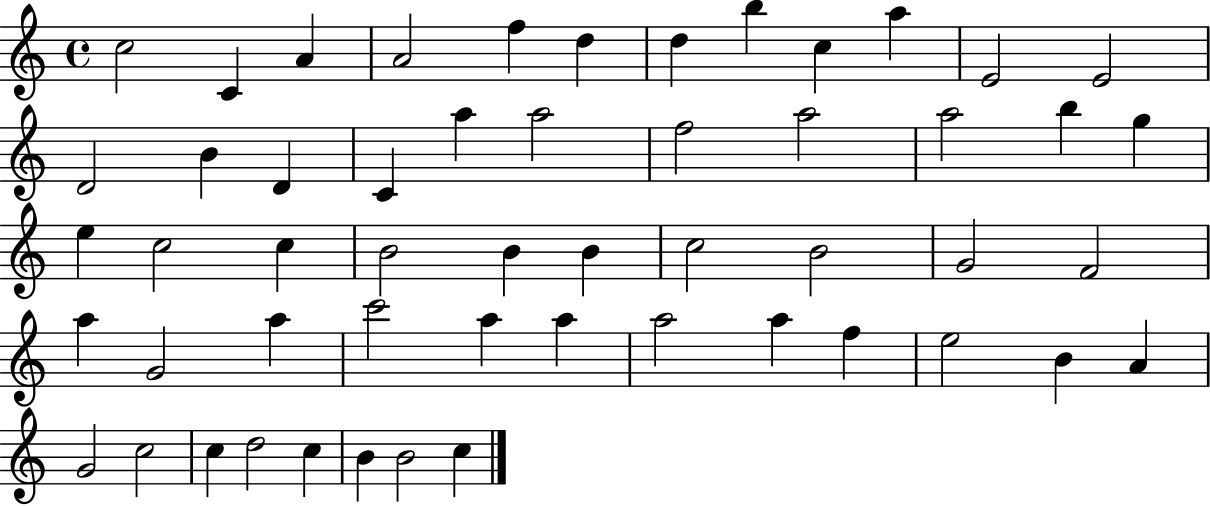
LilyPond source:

{
  \clef treble
  \time 4/4
  \defaultTimeSignature
  \key c \major
  c''2 c'4 a'4 | a'2 f''4 d''4 | d''4 b''4 c''4 a''4 | e'2 e'2 | \break d'2 b'4 d'4 | c'4 a''4 a''2 | f''2 a''2 | a''2 b''4 g''4 | \break e''4 c''2 c''4 | b'2 b'4 b'4 | c''2 b'2 | g'2 f'2 | \break a''4 g'2 a''4 | c'''2 a''4 a''4 | a''2 a''4 f''4 | e''2 b'4 a'4 | \break g'2 c''2 | c''4 d''2 c''4 | b'4 b'2 c''4 | \bar "|."
}